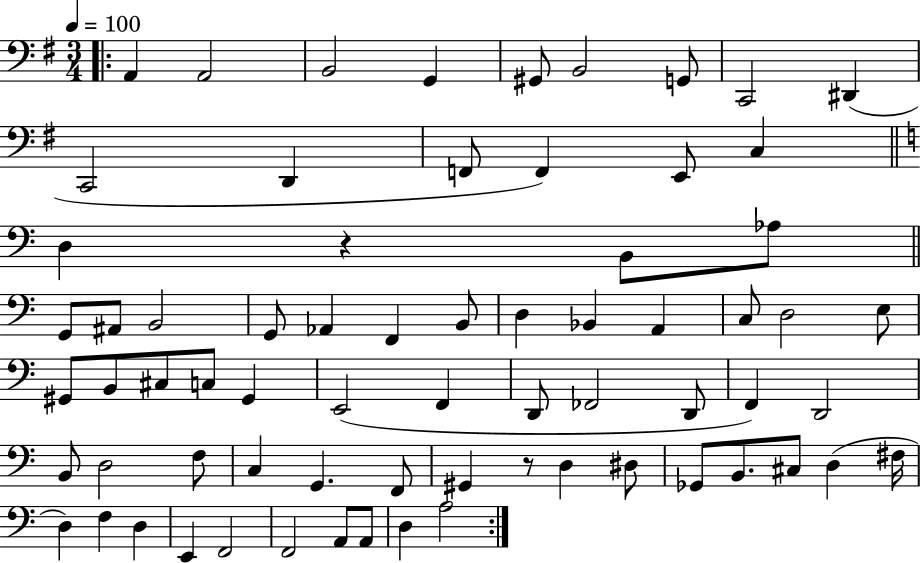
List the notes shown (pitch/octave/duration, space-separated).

A2/q A2/h B2/h G2/q G#2/e B2/h G2/e C2/h D#2/q C2/h D2/q F2/e F2/q E2/e C3/q D3/q R/q B2/e Ab3/e G2/e A#2/e B2/h G2/e Ab2/q F2/q B2/e D3/q Bb2/q A2/q C3/e D3/h E3/e G#2/e B2/e C#3/e C3/e G#2/q E2/h F2/q D2/e Fb2/h D2/e F2/q D2/h B2/e D3/h F3/e C3/q G2/q. F2/e G#2/q R/e D3/q D#3/e Gb2/e B2/e. C#3/e D3/q F#3/s D3/q F3/q D3/q E2/q F2/h F2/h A2/e A2/e D3/q A3/h